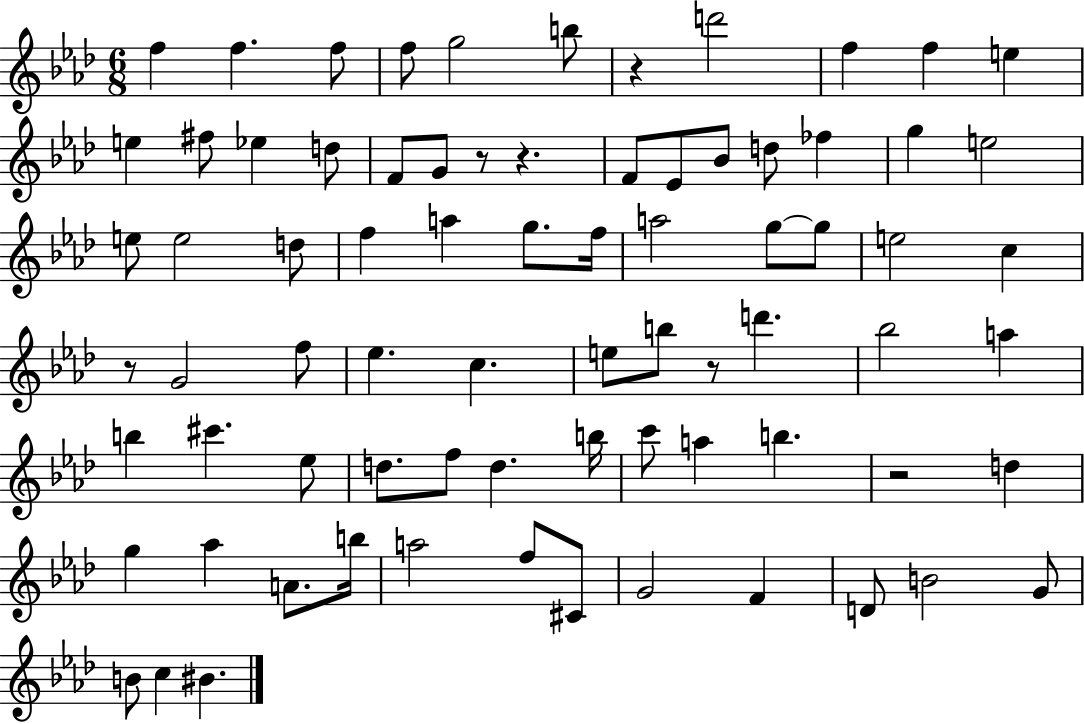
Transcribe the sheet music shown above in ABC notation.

X:1
T:
M:6/8
L:1/8
K:Ab
f2 f3 f | f g4 =b | z2 =d'4 | f2 f2 =e2 |
=e2 ^f _e2 =d | F G z z3 | F E B =d _f2 | g2 =e4 |
=e =e4 =d | f2 =a2 g3/2 f/2 | =a4 g- g | =e4 c2 |
z G4 f | e3 c3 | =e =b z =d'3 | b4 =a2 |
=b2 ^c'3 e | =d3/2 f =d3 =b/2 | c' =a2 =b3 | z4 =d2 |
g2 a2 =A3/2 =b/2 | =a4 f ^C | G4 F2 | =D =B4 G |
=B c2 ^B3 |]